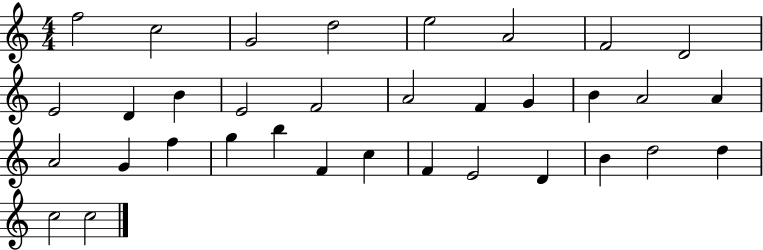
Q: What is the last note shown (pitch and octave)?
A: C5